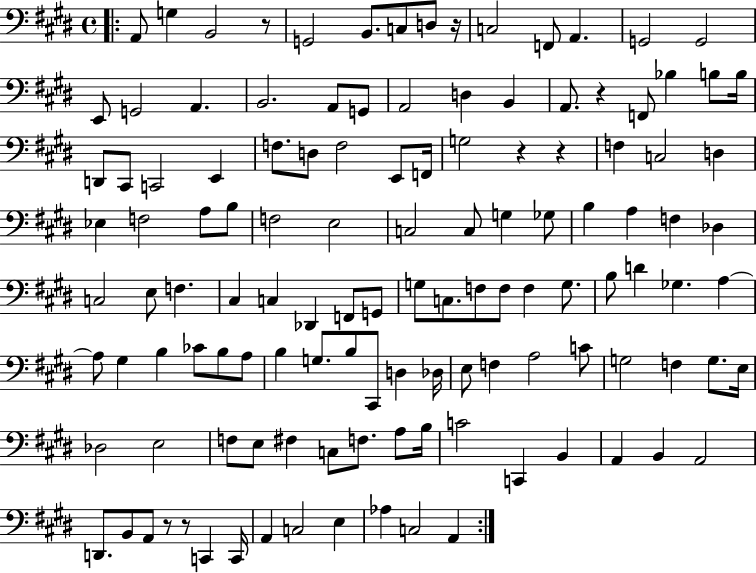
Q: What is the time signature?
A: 4/4